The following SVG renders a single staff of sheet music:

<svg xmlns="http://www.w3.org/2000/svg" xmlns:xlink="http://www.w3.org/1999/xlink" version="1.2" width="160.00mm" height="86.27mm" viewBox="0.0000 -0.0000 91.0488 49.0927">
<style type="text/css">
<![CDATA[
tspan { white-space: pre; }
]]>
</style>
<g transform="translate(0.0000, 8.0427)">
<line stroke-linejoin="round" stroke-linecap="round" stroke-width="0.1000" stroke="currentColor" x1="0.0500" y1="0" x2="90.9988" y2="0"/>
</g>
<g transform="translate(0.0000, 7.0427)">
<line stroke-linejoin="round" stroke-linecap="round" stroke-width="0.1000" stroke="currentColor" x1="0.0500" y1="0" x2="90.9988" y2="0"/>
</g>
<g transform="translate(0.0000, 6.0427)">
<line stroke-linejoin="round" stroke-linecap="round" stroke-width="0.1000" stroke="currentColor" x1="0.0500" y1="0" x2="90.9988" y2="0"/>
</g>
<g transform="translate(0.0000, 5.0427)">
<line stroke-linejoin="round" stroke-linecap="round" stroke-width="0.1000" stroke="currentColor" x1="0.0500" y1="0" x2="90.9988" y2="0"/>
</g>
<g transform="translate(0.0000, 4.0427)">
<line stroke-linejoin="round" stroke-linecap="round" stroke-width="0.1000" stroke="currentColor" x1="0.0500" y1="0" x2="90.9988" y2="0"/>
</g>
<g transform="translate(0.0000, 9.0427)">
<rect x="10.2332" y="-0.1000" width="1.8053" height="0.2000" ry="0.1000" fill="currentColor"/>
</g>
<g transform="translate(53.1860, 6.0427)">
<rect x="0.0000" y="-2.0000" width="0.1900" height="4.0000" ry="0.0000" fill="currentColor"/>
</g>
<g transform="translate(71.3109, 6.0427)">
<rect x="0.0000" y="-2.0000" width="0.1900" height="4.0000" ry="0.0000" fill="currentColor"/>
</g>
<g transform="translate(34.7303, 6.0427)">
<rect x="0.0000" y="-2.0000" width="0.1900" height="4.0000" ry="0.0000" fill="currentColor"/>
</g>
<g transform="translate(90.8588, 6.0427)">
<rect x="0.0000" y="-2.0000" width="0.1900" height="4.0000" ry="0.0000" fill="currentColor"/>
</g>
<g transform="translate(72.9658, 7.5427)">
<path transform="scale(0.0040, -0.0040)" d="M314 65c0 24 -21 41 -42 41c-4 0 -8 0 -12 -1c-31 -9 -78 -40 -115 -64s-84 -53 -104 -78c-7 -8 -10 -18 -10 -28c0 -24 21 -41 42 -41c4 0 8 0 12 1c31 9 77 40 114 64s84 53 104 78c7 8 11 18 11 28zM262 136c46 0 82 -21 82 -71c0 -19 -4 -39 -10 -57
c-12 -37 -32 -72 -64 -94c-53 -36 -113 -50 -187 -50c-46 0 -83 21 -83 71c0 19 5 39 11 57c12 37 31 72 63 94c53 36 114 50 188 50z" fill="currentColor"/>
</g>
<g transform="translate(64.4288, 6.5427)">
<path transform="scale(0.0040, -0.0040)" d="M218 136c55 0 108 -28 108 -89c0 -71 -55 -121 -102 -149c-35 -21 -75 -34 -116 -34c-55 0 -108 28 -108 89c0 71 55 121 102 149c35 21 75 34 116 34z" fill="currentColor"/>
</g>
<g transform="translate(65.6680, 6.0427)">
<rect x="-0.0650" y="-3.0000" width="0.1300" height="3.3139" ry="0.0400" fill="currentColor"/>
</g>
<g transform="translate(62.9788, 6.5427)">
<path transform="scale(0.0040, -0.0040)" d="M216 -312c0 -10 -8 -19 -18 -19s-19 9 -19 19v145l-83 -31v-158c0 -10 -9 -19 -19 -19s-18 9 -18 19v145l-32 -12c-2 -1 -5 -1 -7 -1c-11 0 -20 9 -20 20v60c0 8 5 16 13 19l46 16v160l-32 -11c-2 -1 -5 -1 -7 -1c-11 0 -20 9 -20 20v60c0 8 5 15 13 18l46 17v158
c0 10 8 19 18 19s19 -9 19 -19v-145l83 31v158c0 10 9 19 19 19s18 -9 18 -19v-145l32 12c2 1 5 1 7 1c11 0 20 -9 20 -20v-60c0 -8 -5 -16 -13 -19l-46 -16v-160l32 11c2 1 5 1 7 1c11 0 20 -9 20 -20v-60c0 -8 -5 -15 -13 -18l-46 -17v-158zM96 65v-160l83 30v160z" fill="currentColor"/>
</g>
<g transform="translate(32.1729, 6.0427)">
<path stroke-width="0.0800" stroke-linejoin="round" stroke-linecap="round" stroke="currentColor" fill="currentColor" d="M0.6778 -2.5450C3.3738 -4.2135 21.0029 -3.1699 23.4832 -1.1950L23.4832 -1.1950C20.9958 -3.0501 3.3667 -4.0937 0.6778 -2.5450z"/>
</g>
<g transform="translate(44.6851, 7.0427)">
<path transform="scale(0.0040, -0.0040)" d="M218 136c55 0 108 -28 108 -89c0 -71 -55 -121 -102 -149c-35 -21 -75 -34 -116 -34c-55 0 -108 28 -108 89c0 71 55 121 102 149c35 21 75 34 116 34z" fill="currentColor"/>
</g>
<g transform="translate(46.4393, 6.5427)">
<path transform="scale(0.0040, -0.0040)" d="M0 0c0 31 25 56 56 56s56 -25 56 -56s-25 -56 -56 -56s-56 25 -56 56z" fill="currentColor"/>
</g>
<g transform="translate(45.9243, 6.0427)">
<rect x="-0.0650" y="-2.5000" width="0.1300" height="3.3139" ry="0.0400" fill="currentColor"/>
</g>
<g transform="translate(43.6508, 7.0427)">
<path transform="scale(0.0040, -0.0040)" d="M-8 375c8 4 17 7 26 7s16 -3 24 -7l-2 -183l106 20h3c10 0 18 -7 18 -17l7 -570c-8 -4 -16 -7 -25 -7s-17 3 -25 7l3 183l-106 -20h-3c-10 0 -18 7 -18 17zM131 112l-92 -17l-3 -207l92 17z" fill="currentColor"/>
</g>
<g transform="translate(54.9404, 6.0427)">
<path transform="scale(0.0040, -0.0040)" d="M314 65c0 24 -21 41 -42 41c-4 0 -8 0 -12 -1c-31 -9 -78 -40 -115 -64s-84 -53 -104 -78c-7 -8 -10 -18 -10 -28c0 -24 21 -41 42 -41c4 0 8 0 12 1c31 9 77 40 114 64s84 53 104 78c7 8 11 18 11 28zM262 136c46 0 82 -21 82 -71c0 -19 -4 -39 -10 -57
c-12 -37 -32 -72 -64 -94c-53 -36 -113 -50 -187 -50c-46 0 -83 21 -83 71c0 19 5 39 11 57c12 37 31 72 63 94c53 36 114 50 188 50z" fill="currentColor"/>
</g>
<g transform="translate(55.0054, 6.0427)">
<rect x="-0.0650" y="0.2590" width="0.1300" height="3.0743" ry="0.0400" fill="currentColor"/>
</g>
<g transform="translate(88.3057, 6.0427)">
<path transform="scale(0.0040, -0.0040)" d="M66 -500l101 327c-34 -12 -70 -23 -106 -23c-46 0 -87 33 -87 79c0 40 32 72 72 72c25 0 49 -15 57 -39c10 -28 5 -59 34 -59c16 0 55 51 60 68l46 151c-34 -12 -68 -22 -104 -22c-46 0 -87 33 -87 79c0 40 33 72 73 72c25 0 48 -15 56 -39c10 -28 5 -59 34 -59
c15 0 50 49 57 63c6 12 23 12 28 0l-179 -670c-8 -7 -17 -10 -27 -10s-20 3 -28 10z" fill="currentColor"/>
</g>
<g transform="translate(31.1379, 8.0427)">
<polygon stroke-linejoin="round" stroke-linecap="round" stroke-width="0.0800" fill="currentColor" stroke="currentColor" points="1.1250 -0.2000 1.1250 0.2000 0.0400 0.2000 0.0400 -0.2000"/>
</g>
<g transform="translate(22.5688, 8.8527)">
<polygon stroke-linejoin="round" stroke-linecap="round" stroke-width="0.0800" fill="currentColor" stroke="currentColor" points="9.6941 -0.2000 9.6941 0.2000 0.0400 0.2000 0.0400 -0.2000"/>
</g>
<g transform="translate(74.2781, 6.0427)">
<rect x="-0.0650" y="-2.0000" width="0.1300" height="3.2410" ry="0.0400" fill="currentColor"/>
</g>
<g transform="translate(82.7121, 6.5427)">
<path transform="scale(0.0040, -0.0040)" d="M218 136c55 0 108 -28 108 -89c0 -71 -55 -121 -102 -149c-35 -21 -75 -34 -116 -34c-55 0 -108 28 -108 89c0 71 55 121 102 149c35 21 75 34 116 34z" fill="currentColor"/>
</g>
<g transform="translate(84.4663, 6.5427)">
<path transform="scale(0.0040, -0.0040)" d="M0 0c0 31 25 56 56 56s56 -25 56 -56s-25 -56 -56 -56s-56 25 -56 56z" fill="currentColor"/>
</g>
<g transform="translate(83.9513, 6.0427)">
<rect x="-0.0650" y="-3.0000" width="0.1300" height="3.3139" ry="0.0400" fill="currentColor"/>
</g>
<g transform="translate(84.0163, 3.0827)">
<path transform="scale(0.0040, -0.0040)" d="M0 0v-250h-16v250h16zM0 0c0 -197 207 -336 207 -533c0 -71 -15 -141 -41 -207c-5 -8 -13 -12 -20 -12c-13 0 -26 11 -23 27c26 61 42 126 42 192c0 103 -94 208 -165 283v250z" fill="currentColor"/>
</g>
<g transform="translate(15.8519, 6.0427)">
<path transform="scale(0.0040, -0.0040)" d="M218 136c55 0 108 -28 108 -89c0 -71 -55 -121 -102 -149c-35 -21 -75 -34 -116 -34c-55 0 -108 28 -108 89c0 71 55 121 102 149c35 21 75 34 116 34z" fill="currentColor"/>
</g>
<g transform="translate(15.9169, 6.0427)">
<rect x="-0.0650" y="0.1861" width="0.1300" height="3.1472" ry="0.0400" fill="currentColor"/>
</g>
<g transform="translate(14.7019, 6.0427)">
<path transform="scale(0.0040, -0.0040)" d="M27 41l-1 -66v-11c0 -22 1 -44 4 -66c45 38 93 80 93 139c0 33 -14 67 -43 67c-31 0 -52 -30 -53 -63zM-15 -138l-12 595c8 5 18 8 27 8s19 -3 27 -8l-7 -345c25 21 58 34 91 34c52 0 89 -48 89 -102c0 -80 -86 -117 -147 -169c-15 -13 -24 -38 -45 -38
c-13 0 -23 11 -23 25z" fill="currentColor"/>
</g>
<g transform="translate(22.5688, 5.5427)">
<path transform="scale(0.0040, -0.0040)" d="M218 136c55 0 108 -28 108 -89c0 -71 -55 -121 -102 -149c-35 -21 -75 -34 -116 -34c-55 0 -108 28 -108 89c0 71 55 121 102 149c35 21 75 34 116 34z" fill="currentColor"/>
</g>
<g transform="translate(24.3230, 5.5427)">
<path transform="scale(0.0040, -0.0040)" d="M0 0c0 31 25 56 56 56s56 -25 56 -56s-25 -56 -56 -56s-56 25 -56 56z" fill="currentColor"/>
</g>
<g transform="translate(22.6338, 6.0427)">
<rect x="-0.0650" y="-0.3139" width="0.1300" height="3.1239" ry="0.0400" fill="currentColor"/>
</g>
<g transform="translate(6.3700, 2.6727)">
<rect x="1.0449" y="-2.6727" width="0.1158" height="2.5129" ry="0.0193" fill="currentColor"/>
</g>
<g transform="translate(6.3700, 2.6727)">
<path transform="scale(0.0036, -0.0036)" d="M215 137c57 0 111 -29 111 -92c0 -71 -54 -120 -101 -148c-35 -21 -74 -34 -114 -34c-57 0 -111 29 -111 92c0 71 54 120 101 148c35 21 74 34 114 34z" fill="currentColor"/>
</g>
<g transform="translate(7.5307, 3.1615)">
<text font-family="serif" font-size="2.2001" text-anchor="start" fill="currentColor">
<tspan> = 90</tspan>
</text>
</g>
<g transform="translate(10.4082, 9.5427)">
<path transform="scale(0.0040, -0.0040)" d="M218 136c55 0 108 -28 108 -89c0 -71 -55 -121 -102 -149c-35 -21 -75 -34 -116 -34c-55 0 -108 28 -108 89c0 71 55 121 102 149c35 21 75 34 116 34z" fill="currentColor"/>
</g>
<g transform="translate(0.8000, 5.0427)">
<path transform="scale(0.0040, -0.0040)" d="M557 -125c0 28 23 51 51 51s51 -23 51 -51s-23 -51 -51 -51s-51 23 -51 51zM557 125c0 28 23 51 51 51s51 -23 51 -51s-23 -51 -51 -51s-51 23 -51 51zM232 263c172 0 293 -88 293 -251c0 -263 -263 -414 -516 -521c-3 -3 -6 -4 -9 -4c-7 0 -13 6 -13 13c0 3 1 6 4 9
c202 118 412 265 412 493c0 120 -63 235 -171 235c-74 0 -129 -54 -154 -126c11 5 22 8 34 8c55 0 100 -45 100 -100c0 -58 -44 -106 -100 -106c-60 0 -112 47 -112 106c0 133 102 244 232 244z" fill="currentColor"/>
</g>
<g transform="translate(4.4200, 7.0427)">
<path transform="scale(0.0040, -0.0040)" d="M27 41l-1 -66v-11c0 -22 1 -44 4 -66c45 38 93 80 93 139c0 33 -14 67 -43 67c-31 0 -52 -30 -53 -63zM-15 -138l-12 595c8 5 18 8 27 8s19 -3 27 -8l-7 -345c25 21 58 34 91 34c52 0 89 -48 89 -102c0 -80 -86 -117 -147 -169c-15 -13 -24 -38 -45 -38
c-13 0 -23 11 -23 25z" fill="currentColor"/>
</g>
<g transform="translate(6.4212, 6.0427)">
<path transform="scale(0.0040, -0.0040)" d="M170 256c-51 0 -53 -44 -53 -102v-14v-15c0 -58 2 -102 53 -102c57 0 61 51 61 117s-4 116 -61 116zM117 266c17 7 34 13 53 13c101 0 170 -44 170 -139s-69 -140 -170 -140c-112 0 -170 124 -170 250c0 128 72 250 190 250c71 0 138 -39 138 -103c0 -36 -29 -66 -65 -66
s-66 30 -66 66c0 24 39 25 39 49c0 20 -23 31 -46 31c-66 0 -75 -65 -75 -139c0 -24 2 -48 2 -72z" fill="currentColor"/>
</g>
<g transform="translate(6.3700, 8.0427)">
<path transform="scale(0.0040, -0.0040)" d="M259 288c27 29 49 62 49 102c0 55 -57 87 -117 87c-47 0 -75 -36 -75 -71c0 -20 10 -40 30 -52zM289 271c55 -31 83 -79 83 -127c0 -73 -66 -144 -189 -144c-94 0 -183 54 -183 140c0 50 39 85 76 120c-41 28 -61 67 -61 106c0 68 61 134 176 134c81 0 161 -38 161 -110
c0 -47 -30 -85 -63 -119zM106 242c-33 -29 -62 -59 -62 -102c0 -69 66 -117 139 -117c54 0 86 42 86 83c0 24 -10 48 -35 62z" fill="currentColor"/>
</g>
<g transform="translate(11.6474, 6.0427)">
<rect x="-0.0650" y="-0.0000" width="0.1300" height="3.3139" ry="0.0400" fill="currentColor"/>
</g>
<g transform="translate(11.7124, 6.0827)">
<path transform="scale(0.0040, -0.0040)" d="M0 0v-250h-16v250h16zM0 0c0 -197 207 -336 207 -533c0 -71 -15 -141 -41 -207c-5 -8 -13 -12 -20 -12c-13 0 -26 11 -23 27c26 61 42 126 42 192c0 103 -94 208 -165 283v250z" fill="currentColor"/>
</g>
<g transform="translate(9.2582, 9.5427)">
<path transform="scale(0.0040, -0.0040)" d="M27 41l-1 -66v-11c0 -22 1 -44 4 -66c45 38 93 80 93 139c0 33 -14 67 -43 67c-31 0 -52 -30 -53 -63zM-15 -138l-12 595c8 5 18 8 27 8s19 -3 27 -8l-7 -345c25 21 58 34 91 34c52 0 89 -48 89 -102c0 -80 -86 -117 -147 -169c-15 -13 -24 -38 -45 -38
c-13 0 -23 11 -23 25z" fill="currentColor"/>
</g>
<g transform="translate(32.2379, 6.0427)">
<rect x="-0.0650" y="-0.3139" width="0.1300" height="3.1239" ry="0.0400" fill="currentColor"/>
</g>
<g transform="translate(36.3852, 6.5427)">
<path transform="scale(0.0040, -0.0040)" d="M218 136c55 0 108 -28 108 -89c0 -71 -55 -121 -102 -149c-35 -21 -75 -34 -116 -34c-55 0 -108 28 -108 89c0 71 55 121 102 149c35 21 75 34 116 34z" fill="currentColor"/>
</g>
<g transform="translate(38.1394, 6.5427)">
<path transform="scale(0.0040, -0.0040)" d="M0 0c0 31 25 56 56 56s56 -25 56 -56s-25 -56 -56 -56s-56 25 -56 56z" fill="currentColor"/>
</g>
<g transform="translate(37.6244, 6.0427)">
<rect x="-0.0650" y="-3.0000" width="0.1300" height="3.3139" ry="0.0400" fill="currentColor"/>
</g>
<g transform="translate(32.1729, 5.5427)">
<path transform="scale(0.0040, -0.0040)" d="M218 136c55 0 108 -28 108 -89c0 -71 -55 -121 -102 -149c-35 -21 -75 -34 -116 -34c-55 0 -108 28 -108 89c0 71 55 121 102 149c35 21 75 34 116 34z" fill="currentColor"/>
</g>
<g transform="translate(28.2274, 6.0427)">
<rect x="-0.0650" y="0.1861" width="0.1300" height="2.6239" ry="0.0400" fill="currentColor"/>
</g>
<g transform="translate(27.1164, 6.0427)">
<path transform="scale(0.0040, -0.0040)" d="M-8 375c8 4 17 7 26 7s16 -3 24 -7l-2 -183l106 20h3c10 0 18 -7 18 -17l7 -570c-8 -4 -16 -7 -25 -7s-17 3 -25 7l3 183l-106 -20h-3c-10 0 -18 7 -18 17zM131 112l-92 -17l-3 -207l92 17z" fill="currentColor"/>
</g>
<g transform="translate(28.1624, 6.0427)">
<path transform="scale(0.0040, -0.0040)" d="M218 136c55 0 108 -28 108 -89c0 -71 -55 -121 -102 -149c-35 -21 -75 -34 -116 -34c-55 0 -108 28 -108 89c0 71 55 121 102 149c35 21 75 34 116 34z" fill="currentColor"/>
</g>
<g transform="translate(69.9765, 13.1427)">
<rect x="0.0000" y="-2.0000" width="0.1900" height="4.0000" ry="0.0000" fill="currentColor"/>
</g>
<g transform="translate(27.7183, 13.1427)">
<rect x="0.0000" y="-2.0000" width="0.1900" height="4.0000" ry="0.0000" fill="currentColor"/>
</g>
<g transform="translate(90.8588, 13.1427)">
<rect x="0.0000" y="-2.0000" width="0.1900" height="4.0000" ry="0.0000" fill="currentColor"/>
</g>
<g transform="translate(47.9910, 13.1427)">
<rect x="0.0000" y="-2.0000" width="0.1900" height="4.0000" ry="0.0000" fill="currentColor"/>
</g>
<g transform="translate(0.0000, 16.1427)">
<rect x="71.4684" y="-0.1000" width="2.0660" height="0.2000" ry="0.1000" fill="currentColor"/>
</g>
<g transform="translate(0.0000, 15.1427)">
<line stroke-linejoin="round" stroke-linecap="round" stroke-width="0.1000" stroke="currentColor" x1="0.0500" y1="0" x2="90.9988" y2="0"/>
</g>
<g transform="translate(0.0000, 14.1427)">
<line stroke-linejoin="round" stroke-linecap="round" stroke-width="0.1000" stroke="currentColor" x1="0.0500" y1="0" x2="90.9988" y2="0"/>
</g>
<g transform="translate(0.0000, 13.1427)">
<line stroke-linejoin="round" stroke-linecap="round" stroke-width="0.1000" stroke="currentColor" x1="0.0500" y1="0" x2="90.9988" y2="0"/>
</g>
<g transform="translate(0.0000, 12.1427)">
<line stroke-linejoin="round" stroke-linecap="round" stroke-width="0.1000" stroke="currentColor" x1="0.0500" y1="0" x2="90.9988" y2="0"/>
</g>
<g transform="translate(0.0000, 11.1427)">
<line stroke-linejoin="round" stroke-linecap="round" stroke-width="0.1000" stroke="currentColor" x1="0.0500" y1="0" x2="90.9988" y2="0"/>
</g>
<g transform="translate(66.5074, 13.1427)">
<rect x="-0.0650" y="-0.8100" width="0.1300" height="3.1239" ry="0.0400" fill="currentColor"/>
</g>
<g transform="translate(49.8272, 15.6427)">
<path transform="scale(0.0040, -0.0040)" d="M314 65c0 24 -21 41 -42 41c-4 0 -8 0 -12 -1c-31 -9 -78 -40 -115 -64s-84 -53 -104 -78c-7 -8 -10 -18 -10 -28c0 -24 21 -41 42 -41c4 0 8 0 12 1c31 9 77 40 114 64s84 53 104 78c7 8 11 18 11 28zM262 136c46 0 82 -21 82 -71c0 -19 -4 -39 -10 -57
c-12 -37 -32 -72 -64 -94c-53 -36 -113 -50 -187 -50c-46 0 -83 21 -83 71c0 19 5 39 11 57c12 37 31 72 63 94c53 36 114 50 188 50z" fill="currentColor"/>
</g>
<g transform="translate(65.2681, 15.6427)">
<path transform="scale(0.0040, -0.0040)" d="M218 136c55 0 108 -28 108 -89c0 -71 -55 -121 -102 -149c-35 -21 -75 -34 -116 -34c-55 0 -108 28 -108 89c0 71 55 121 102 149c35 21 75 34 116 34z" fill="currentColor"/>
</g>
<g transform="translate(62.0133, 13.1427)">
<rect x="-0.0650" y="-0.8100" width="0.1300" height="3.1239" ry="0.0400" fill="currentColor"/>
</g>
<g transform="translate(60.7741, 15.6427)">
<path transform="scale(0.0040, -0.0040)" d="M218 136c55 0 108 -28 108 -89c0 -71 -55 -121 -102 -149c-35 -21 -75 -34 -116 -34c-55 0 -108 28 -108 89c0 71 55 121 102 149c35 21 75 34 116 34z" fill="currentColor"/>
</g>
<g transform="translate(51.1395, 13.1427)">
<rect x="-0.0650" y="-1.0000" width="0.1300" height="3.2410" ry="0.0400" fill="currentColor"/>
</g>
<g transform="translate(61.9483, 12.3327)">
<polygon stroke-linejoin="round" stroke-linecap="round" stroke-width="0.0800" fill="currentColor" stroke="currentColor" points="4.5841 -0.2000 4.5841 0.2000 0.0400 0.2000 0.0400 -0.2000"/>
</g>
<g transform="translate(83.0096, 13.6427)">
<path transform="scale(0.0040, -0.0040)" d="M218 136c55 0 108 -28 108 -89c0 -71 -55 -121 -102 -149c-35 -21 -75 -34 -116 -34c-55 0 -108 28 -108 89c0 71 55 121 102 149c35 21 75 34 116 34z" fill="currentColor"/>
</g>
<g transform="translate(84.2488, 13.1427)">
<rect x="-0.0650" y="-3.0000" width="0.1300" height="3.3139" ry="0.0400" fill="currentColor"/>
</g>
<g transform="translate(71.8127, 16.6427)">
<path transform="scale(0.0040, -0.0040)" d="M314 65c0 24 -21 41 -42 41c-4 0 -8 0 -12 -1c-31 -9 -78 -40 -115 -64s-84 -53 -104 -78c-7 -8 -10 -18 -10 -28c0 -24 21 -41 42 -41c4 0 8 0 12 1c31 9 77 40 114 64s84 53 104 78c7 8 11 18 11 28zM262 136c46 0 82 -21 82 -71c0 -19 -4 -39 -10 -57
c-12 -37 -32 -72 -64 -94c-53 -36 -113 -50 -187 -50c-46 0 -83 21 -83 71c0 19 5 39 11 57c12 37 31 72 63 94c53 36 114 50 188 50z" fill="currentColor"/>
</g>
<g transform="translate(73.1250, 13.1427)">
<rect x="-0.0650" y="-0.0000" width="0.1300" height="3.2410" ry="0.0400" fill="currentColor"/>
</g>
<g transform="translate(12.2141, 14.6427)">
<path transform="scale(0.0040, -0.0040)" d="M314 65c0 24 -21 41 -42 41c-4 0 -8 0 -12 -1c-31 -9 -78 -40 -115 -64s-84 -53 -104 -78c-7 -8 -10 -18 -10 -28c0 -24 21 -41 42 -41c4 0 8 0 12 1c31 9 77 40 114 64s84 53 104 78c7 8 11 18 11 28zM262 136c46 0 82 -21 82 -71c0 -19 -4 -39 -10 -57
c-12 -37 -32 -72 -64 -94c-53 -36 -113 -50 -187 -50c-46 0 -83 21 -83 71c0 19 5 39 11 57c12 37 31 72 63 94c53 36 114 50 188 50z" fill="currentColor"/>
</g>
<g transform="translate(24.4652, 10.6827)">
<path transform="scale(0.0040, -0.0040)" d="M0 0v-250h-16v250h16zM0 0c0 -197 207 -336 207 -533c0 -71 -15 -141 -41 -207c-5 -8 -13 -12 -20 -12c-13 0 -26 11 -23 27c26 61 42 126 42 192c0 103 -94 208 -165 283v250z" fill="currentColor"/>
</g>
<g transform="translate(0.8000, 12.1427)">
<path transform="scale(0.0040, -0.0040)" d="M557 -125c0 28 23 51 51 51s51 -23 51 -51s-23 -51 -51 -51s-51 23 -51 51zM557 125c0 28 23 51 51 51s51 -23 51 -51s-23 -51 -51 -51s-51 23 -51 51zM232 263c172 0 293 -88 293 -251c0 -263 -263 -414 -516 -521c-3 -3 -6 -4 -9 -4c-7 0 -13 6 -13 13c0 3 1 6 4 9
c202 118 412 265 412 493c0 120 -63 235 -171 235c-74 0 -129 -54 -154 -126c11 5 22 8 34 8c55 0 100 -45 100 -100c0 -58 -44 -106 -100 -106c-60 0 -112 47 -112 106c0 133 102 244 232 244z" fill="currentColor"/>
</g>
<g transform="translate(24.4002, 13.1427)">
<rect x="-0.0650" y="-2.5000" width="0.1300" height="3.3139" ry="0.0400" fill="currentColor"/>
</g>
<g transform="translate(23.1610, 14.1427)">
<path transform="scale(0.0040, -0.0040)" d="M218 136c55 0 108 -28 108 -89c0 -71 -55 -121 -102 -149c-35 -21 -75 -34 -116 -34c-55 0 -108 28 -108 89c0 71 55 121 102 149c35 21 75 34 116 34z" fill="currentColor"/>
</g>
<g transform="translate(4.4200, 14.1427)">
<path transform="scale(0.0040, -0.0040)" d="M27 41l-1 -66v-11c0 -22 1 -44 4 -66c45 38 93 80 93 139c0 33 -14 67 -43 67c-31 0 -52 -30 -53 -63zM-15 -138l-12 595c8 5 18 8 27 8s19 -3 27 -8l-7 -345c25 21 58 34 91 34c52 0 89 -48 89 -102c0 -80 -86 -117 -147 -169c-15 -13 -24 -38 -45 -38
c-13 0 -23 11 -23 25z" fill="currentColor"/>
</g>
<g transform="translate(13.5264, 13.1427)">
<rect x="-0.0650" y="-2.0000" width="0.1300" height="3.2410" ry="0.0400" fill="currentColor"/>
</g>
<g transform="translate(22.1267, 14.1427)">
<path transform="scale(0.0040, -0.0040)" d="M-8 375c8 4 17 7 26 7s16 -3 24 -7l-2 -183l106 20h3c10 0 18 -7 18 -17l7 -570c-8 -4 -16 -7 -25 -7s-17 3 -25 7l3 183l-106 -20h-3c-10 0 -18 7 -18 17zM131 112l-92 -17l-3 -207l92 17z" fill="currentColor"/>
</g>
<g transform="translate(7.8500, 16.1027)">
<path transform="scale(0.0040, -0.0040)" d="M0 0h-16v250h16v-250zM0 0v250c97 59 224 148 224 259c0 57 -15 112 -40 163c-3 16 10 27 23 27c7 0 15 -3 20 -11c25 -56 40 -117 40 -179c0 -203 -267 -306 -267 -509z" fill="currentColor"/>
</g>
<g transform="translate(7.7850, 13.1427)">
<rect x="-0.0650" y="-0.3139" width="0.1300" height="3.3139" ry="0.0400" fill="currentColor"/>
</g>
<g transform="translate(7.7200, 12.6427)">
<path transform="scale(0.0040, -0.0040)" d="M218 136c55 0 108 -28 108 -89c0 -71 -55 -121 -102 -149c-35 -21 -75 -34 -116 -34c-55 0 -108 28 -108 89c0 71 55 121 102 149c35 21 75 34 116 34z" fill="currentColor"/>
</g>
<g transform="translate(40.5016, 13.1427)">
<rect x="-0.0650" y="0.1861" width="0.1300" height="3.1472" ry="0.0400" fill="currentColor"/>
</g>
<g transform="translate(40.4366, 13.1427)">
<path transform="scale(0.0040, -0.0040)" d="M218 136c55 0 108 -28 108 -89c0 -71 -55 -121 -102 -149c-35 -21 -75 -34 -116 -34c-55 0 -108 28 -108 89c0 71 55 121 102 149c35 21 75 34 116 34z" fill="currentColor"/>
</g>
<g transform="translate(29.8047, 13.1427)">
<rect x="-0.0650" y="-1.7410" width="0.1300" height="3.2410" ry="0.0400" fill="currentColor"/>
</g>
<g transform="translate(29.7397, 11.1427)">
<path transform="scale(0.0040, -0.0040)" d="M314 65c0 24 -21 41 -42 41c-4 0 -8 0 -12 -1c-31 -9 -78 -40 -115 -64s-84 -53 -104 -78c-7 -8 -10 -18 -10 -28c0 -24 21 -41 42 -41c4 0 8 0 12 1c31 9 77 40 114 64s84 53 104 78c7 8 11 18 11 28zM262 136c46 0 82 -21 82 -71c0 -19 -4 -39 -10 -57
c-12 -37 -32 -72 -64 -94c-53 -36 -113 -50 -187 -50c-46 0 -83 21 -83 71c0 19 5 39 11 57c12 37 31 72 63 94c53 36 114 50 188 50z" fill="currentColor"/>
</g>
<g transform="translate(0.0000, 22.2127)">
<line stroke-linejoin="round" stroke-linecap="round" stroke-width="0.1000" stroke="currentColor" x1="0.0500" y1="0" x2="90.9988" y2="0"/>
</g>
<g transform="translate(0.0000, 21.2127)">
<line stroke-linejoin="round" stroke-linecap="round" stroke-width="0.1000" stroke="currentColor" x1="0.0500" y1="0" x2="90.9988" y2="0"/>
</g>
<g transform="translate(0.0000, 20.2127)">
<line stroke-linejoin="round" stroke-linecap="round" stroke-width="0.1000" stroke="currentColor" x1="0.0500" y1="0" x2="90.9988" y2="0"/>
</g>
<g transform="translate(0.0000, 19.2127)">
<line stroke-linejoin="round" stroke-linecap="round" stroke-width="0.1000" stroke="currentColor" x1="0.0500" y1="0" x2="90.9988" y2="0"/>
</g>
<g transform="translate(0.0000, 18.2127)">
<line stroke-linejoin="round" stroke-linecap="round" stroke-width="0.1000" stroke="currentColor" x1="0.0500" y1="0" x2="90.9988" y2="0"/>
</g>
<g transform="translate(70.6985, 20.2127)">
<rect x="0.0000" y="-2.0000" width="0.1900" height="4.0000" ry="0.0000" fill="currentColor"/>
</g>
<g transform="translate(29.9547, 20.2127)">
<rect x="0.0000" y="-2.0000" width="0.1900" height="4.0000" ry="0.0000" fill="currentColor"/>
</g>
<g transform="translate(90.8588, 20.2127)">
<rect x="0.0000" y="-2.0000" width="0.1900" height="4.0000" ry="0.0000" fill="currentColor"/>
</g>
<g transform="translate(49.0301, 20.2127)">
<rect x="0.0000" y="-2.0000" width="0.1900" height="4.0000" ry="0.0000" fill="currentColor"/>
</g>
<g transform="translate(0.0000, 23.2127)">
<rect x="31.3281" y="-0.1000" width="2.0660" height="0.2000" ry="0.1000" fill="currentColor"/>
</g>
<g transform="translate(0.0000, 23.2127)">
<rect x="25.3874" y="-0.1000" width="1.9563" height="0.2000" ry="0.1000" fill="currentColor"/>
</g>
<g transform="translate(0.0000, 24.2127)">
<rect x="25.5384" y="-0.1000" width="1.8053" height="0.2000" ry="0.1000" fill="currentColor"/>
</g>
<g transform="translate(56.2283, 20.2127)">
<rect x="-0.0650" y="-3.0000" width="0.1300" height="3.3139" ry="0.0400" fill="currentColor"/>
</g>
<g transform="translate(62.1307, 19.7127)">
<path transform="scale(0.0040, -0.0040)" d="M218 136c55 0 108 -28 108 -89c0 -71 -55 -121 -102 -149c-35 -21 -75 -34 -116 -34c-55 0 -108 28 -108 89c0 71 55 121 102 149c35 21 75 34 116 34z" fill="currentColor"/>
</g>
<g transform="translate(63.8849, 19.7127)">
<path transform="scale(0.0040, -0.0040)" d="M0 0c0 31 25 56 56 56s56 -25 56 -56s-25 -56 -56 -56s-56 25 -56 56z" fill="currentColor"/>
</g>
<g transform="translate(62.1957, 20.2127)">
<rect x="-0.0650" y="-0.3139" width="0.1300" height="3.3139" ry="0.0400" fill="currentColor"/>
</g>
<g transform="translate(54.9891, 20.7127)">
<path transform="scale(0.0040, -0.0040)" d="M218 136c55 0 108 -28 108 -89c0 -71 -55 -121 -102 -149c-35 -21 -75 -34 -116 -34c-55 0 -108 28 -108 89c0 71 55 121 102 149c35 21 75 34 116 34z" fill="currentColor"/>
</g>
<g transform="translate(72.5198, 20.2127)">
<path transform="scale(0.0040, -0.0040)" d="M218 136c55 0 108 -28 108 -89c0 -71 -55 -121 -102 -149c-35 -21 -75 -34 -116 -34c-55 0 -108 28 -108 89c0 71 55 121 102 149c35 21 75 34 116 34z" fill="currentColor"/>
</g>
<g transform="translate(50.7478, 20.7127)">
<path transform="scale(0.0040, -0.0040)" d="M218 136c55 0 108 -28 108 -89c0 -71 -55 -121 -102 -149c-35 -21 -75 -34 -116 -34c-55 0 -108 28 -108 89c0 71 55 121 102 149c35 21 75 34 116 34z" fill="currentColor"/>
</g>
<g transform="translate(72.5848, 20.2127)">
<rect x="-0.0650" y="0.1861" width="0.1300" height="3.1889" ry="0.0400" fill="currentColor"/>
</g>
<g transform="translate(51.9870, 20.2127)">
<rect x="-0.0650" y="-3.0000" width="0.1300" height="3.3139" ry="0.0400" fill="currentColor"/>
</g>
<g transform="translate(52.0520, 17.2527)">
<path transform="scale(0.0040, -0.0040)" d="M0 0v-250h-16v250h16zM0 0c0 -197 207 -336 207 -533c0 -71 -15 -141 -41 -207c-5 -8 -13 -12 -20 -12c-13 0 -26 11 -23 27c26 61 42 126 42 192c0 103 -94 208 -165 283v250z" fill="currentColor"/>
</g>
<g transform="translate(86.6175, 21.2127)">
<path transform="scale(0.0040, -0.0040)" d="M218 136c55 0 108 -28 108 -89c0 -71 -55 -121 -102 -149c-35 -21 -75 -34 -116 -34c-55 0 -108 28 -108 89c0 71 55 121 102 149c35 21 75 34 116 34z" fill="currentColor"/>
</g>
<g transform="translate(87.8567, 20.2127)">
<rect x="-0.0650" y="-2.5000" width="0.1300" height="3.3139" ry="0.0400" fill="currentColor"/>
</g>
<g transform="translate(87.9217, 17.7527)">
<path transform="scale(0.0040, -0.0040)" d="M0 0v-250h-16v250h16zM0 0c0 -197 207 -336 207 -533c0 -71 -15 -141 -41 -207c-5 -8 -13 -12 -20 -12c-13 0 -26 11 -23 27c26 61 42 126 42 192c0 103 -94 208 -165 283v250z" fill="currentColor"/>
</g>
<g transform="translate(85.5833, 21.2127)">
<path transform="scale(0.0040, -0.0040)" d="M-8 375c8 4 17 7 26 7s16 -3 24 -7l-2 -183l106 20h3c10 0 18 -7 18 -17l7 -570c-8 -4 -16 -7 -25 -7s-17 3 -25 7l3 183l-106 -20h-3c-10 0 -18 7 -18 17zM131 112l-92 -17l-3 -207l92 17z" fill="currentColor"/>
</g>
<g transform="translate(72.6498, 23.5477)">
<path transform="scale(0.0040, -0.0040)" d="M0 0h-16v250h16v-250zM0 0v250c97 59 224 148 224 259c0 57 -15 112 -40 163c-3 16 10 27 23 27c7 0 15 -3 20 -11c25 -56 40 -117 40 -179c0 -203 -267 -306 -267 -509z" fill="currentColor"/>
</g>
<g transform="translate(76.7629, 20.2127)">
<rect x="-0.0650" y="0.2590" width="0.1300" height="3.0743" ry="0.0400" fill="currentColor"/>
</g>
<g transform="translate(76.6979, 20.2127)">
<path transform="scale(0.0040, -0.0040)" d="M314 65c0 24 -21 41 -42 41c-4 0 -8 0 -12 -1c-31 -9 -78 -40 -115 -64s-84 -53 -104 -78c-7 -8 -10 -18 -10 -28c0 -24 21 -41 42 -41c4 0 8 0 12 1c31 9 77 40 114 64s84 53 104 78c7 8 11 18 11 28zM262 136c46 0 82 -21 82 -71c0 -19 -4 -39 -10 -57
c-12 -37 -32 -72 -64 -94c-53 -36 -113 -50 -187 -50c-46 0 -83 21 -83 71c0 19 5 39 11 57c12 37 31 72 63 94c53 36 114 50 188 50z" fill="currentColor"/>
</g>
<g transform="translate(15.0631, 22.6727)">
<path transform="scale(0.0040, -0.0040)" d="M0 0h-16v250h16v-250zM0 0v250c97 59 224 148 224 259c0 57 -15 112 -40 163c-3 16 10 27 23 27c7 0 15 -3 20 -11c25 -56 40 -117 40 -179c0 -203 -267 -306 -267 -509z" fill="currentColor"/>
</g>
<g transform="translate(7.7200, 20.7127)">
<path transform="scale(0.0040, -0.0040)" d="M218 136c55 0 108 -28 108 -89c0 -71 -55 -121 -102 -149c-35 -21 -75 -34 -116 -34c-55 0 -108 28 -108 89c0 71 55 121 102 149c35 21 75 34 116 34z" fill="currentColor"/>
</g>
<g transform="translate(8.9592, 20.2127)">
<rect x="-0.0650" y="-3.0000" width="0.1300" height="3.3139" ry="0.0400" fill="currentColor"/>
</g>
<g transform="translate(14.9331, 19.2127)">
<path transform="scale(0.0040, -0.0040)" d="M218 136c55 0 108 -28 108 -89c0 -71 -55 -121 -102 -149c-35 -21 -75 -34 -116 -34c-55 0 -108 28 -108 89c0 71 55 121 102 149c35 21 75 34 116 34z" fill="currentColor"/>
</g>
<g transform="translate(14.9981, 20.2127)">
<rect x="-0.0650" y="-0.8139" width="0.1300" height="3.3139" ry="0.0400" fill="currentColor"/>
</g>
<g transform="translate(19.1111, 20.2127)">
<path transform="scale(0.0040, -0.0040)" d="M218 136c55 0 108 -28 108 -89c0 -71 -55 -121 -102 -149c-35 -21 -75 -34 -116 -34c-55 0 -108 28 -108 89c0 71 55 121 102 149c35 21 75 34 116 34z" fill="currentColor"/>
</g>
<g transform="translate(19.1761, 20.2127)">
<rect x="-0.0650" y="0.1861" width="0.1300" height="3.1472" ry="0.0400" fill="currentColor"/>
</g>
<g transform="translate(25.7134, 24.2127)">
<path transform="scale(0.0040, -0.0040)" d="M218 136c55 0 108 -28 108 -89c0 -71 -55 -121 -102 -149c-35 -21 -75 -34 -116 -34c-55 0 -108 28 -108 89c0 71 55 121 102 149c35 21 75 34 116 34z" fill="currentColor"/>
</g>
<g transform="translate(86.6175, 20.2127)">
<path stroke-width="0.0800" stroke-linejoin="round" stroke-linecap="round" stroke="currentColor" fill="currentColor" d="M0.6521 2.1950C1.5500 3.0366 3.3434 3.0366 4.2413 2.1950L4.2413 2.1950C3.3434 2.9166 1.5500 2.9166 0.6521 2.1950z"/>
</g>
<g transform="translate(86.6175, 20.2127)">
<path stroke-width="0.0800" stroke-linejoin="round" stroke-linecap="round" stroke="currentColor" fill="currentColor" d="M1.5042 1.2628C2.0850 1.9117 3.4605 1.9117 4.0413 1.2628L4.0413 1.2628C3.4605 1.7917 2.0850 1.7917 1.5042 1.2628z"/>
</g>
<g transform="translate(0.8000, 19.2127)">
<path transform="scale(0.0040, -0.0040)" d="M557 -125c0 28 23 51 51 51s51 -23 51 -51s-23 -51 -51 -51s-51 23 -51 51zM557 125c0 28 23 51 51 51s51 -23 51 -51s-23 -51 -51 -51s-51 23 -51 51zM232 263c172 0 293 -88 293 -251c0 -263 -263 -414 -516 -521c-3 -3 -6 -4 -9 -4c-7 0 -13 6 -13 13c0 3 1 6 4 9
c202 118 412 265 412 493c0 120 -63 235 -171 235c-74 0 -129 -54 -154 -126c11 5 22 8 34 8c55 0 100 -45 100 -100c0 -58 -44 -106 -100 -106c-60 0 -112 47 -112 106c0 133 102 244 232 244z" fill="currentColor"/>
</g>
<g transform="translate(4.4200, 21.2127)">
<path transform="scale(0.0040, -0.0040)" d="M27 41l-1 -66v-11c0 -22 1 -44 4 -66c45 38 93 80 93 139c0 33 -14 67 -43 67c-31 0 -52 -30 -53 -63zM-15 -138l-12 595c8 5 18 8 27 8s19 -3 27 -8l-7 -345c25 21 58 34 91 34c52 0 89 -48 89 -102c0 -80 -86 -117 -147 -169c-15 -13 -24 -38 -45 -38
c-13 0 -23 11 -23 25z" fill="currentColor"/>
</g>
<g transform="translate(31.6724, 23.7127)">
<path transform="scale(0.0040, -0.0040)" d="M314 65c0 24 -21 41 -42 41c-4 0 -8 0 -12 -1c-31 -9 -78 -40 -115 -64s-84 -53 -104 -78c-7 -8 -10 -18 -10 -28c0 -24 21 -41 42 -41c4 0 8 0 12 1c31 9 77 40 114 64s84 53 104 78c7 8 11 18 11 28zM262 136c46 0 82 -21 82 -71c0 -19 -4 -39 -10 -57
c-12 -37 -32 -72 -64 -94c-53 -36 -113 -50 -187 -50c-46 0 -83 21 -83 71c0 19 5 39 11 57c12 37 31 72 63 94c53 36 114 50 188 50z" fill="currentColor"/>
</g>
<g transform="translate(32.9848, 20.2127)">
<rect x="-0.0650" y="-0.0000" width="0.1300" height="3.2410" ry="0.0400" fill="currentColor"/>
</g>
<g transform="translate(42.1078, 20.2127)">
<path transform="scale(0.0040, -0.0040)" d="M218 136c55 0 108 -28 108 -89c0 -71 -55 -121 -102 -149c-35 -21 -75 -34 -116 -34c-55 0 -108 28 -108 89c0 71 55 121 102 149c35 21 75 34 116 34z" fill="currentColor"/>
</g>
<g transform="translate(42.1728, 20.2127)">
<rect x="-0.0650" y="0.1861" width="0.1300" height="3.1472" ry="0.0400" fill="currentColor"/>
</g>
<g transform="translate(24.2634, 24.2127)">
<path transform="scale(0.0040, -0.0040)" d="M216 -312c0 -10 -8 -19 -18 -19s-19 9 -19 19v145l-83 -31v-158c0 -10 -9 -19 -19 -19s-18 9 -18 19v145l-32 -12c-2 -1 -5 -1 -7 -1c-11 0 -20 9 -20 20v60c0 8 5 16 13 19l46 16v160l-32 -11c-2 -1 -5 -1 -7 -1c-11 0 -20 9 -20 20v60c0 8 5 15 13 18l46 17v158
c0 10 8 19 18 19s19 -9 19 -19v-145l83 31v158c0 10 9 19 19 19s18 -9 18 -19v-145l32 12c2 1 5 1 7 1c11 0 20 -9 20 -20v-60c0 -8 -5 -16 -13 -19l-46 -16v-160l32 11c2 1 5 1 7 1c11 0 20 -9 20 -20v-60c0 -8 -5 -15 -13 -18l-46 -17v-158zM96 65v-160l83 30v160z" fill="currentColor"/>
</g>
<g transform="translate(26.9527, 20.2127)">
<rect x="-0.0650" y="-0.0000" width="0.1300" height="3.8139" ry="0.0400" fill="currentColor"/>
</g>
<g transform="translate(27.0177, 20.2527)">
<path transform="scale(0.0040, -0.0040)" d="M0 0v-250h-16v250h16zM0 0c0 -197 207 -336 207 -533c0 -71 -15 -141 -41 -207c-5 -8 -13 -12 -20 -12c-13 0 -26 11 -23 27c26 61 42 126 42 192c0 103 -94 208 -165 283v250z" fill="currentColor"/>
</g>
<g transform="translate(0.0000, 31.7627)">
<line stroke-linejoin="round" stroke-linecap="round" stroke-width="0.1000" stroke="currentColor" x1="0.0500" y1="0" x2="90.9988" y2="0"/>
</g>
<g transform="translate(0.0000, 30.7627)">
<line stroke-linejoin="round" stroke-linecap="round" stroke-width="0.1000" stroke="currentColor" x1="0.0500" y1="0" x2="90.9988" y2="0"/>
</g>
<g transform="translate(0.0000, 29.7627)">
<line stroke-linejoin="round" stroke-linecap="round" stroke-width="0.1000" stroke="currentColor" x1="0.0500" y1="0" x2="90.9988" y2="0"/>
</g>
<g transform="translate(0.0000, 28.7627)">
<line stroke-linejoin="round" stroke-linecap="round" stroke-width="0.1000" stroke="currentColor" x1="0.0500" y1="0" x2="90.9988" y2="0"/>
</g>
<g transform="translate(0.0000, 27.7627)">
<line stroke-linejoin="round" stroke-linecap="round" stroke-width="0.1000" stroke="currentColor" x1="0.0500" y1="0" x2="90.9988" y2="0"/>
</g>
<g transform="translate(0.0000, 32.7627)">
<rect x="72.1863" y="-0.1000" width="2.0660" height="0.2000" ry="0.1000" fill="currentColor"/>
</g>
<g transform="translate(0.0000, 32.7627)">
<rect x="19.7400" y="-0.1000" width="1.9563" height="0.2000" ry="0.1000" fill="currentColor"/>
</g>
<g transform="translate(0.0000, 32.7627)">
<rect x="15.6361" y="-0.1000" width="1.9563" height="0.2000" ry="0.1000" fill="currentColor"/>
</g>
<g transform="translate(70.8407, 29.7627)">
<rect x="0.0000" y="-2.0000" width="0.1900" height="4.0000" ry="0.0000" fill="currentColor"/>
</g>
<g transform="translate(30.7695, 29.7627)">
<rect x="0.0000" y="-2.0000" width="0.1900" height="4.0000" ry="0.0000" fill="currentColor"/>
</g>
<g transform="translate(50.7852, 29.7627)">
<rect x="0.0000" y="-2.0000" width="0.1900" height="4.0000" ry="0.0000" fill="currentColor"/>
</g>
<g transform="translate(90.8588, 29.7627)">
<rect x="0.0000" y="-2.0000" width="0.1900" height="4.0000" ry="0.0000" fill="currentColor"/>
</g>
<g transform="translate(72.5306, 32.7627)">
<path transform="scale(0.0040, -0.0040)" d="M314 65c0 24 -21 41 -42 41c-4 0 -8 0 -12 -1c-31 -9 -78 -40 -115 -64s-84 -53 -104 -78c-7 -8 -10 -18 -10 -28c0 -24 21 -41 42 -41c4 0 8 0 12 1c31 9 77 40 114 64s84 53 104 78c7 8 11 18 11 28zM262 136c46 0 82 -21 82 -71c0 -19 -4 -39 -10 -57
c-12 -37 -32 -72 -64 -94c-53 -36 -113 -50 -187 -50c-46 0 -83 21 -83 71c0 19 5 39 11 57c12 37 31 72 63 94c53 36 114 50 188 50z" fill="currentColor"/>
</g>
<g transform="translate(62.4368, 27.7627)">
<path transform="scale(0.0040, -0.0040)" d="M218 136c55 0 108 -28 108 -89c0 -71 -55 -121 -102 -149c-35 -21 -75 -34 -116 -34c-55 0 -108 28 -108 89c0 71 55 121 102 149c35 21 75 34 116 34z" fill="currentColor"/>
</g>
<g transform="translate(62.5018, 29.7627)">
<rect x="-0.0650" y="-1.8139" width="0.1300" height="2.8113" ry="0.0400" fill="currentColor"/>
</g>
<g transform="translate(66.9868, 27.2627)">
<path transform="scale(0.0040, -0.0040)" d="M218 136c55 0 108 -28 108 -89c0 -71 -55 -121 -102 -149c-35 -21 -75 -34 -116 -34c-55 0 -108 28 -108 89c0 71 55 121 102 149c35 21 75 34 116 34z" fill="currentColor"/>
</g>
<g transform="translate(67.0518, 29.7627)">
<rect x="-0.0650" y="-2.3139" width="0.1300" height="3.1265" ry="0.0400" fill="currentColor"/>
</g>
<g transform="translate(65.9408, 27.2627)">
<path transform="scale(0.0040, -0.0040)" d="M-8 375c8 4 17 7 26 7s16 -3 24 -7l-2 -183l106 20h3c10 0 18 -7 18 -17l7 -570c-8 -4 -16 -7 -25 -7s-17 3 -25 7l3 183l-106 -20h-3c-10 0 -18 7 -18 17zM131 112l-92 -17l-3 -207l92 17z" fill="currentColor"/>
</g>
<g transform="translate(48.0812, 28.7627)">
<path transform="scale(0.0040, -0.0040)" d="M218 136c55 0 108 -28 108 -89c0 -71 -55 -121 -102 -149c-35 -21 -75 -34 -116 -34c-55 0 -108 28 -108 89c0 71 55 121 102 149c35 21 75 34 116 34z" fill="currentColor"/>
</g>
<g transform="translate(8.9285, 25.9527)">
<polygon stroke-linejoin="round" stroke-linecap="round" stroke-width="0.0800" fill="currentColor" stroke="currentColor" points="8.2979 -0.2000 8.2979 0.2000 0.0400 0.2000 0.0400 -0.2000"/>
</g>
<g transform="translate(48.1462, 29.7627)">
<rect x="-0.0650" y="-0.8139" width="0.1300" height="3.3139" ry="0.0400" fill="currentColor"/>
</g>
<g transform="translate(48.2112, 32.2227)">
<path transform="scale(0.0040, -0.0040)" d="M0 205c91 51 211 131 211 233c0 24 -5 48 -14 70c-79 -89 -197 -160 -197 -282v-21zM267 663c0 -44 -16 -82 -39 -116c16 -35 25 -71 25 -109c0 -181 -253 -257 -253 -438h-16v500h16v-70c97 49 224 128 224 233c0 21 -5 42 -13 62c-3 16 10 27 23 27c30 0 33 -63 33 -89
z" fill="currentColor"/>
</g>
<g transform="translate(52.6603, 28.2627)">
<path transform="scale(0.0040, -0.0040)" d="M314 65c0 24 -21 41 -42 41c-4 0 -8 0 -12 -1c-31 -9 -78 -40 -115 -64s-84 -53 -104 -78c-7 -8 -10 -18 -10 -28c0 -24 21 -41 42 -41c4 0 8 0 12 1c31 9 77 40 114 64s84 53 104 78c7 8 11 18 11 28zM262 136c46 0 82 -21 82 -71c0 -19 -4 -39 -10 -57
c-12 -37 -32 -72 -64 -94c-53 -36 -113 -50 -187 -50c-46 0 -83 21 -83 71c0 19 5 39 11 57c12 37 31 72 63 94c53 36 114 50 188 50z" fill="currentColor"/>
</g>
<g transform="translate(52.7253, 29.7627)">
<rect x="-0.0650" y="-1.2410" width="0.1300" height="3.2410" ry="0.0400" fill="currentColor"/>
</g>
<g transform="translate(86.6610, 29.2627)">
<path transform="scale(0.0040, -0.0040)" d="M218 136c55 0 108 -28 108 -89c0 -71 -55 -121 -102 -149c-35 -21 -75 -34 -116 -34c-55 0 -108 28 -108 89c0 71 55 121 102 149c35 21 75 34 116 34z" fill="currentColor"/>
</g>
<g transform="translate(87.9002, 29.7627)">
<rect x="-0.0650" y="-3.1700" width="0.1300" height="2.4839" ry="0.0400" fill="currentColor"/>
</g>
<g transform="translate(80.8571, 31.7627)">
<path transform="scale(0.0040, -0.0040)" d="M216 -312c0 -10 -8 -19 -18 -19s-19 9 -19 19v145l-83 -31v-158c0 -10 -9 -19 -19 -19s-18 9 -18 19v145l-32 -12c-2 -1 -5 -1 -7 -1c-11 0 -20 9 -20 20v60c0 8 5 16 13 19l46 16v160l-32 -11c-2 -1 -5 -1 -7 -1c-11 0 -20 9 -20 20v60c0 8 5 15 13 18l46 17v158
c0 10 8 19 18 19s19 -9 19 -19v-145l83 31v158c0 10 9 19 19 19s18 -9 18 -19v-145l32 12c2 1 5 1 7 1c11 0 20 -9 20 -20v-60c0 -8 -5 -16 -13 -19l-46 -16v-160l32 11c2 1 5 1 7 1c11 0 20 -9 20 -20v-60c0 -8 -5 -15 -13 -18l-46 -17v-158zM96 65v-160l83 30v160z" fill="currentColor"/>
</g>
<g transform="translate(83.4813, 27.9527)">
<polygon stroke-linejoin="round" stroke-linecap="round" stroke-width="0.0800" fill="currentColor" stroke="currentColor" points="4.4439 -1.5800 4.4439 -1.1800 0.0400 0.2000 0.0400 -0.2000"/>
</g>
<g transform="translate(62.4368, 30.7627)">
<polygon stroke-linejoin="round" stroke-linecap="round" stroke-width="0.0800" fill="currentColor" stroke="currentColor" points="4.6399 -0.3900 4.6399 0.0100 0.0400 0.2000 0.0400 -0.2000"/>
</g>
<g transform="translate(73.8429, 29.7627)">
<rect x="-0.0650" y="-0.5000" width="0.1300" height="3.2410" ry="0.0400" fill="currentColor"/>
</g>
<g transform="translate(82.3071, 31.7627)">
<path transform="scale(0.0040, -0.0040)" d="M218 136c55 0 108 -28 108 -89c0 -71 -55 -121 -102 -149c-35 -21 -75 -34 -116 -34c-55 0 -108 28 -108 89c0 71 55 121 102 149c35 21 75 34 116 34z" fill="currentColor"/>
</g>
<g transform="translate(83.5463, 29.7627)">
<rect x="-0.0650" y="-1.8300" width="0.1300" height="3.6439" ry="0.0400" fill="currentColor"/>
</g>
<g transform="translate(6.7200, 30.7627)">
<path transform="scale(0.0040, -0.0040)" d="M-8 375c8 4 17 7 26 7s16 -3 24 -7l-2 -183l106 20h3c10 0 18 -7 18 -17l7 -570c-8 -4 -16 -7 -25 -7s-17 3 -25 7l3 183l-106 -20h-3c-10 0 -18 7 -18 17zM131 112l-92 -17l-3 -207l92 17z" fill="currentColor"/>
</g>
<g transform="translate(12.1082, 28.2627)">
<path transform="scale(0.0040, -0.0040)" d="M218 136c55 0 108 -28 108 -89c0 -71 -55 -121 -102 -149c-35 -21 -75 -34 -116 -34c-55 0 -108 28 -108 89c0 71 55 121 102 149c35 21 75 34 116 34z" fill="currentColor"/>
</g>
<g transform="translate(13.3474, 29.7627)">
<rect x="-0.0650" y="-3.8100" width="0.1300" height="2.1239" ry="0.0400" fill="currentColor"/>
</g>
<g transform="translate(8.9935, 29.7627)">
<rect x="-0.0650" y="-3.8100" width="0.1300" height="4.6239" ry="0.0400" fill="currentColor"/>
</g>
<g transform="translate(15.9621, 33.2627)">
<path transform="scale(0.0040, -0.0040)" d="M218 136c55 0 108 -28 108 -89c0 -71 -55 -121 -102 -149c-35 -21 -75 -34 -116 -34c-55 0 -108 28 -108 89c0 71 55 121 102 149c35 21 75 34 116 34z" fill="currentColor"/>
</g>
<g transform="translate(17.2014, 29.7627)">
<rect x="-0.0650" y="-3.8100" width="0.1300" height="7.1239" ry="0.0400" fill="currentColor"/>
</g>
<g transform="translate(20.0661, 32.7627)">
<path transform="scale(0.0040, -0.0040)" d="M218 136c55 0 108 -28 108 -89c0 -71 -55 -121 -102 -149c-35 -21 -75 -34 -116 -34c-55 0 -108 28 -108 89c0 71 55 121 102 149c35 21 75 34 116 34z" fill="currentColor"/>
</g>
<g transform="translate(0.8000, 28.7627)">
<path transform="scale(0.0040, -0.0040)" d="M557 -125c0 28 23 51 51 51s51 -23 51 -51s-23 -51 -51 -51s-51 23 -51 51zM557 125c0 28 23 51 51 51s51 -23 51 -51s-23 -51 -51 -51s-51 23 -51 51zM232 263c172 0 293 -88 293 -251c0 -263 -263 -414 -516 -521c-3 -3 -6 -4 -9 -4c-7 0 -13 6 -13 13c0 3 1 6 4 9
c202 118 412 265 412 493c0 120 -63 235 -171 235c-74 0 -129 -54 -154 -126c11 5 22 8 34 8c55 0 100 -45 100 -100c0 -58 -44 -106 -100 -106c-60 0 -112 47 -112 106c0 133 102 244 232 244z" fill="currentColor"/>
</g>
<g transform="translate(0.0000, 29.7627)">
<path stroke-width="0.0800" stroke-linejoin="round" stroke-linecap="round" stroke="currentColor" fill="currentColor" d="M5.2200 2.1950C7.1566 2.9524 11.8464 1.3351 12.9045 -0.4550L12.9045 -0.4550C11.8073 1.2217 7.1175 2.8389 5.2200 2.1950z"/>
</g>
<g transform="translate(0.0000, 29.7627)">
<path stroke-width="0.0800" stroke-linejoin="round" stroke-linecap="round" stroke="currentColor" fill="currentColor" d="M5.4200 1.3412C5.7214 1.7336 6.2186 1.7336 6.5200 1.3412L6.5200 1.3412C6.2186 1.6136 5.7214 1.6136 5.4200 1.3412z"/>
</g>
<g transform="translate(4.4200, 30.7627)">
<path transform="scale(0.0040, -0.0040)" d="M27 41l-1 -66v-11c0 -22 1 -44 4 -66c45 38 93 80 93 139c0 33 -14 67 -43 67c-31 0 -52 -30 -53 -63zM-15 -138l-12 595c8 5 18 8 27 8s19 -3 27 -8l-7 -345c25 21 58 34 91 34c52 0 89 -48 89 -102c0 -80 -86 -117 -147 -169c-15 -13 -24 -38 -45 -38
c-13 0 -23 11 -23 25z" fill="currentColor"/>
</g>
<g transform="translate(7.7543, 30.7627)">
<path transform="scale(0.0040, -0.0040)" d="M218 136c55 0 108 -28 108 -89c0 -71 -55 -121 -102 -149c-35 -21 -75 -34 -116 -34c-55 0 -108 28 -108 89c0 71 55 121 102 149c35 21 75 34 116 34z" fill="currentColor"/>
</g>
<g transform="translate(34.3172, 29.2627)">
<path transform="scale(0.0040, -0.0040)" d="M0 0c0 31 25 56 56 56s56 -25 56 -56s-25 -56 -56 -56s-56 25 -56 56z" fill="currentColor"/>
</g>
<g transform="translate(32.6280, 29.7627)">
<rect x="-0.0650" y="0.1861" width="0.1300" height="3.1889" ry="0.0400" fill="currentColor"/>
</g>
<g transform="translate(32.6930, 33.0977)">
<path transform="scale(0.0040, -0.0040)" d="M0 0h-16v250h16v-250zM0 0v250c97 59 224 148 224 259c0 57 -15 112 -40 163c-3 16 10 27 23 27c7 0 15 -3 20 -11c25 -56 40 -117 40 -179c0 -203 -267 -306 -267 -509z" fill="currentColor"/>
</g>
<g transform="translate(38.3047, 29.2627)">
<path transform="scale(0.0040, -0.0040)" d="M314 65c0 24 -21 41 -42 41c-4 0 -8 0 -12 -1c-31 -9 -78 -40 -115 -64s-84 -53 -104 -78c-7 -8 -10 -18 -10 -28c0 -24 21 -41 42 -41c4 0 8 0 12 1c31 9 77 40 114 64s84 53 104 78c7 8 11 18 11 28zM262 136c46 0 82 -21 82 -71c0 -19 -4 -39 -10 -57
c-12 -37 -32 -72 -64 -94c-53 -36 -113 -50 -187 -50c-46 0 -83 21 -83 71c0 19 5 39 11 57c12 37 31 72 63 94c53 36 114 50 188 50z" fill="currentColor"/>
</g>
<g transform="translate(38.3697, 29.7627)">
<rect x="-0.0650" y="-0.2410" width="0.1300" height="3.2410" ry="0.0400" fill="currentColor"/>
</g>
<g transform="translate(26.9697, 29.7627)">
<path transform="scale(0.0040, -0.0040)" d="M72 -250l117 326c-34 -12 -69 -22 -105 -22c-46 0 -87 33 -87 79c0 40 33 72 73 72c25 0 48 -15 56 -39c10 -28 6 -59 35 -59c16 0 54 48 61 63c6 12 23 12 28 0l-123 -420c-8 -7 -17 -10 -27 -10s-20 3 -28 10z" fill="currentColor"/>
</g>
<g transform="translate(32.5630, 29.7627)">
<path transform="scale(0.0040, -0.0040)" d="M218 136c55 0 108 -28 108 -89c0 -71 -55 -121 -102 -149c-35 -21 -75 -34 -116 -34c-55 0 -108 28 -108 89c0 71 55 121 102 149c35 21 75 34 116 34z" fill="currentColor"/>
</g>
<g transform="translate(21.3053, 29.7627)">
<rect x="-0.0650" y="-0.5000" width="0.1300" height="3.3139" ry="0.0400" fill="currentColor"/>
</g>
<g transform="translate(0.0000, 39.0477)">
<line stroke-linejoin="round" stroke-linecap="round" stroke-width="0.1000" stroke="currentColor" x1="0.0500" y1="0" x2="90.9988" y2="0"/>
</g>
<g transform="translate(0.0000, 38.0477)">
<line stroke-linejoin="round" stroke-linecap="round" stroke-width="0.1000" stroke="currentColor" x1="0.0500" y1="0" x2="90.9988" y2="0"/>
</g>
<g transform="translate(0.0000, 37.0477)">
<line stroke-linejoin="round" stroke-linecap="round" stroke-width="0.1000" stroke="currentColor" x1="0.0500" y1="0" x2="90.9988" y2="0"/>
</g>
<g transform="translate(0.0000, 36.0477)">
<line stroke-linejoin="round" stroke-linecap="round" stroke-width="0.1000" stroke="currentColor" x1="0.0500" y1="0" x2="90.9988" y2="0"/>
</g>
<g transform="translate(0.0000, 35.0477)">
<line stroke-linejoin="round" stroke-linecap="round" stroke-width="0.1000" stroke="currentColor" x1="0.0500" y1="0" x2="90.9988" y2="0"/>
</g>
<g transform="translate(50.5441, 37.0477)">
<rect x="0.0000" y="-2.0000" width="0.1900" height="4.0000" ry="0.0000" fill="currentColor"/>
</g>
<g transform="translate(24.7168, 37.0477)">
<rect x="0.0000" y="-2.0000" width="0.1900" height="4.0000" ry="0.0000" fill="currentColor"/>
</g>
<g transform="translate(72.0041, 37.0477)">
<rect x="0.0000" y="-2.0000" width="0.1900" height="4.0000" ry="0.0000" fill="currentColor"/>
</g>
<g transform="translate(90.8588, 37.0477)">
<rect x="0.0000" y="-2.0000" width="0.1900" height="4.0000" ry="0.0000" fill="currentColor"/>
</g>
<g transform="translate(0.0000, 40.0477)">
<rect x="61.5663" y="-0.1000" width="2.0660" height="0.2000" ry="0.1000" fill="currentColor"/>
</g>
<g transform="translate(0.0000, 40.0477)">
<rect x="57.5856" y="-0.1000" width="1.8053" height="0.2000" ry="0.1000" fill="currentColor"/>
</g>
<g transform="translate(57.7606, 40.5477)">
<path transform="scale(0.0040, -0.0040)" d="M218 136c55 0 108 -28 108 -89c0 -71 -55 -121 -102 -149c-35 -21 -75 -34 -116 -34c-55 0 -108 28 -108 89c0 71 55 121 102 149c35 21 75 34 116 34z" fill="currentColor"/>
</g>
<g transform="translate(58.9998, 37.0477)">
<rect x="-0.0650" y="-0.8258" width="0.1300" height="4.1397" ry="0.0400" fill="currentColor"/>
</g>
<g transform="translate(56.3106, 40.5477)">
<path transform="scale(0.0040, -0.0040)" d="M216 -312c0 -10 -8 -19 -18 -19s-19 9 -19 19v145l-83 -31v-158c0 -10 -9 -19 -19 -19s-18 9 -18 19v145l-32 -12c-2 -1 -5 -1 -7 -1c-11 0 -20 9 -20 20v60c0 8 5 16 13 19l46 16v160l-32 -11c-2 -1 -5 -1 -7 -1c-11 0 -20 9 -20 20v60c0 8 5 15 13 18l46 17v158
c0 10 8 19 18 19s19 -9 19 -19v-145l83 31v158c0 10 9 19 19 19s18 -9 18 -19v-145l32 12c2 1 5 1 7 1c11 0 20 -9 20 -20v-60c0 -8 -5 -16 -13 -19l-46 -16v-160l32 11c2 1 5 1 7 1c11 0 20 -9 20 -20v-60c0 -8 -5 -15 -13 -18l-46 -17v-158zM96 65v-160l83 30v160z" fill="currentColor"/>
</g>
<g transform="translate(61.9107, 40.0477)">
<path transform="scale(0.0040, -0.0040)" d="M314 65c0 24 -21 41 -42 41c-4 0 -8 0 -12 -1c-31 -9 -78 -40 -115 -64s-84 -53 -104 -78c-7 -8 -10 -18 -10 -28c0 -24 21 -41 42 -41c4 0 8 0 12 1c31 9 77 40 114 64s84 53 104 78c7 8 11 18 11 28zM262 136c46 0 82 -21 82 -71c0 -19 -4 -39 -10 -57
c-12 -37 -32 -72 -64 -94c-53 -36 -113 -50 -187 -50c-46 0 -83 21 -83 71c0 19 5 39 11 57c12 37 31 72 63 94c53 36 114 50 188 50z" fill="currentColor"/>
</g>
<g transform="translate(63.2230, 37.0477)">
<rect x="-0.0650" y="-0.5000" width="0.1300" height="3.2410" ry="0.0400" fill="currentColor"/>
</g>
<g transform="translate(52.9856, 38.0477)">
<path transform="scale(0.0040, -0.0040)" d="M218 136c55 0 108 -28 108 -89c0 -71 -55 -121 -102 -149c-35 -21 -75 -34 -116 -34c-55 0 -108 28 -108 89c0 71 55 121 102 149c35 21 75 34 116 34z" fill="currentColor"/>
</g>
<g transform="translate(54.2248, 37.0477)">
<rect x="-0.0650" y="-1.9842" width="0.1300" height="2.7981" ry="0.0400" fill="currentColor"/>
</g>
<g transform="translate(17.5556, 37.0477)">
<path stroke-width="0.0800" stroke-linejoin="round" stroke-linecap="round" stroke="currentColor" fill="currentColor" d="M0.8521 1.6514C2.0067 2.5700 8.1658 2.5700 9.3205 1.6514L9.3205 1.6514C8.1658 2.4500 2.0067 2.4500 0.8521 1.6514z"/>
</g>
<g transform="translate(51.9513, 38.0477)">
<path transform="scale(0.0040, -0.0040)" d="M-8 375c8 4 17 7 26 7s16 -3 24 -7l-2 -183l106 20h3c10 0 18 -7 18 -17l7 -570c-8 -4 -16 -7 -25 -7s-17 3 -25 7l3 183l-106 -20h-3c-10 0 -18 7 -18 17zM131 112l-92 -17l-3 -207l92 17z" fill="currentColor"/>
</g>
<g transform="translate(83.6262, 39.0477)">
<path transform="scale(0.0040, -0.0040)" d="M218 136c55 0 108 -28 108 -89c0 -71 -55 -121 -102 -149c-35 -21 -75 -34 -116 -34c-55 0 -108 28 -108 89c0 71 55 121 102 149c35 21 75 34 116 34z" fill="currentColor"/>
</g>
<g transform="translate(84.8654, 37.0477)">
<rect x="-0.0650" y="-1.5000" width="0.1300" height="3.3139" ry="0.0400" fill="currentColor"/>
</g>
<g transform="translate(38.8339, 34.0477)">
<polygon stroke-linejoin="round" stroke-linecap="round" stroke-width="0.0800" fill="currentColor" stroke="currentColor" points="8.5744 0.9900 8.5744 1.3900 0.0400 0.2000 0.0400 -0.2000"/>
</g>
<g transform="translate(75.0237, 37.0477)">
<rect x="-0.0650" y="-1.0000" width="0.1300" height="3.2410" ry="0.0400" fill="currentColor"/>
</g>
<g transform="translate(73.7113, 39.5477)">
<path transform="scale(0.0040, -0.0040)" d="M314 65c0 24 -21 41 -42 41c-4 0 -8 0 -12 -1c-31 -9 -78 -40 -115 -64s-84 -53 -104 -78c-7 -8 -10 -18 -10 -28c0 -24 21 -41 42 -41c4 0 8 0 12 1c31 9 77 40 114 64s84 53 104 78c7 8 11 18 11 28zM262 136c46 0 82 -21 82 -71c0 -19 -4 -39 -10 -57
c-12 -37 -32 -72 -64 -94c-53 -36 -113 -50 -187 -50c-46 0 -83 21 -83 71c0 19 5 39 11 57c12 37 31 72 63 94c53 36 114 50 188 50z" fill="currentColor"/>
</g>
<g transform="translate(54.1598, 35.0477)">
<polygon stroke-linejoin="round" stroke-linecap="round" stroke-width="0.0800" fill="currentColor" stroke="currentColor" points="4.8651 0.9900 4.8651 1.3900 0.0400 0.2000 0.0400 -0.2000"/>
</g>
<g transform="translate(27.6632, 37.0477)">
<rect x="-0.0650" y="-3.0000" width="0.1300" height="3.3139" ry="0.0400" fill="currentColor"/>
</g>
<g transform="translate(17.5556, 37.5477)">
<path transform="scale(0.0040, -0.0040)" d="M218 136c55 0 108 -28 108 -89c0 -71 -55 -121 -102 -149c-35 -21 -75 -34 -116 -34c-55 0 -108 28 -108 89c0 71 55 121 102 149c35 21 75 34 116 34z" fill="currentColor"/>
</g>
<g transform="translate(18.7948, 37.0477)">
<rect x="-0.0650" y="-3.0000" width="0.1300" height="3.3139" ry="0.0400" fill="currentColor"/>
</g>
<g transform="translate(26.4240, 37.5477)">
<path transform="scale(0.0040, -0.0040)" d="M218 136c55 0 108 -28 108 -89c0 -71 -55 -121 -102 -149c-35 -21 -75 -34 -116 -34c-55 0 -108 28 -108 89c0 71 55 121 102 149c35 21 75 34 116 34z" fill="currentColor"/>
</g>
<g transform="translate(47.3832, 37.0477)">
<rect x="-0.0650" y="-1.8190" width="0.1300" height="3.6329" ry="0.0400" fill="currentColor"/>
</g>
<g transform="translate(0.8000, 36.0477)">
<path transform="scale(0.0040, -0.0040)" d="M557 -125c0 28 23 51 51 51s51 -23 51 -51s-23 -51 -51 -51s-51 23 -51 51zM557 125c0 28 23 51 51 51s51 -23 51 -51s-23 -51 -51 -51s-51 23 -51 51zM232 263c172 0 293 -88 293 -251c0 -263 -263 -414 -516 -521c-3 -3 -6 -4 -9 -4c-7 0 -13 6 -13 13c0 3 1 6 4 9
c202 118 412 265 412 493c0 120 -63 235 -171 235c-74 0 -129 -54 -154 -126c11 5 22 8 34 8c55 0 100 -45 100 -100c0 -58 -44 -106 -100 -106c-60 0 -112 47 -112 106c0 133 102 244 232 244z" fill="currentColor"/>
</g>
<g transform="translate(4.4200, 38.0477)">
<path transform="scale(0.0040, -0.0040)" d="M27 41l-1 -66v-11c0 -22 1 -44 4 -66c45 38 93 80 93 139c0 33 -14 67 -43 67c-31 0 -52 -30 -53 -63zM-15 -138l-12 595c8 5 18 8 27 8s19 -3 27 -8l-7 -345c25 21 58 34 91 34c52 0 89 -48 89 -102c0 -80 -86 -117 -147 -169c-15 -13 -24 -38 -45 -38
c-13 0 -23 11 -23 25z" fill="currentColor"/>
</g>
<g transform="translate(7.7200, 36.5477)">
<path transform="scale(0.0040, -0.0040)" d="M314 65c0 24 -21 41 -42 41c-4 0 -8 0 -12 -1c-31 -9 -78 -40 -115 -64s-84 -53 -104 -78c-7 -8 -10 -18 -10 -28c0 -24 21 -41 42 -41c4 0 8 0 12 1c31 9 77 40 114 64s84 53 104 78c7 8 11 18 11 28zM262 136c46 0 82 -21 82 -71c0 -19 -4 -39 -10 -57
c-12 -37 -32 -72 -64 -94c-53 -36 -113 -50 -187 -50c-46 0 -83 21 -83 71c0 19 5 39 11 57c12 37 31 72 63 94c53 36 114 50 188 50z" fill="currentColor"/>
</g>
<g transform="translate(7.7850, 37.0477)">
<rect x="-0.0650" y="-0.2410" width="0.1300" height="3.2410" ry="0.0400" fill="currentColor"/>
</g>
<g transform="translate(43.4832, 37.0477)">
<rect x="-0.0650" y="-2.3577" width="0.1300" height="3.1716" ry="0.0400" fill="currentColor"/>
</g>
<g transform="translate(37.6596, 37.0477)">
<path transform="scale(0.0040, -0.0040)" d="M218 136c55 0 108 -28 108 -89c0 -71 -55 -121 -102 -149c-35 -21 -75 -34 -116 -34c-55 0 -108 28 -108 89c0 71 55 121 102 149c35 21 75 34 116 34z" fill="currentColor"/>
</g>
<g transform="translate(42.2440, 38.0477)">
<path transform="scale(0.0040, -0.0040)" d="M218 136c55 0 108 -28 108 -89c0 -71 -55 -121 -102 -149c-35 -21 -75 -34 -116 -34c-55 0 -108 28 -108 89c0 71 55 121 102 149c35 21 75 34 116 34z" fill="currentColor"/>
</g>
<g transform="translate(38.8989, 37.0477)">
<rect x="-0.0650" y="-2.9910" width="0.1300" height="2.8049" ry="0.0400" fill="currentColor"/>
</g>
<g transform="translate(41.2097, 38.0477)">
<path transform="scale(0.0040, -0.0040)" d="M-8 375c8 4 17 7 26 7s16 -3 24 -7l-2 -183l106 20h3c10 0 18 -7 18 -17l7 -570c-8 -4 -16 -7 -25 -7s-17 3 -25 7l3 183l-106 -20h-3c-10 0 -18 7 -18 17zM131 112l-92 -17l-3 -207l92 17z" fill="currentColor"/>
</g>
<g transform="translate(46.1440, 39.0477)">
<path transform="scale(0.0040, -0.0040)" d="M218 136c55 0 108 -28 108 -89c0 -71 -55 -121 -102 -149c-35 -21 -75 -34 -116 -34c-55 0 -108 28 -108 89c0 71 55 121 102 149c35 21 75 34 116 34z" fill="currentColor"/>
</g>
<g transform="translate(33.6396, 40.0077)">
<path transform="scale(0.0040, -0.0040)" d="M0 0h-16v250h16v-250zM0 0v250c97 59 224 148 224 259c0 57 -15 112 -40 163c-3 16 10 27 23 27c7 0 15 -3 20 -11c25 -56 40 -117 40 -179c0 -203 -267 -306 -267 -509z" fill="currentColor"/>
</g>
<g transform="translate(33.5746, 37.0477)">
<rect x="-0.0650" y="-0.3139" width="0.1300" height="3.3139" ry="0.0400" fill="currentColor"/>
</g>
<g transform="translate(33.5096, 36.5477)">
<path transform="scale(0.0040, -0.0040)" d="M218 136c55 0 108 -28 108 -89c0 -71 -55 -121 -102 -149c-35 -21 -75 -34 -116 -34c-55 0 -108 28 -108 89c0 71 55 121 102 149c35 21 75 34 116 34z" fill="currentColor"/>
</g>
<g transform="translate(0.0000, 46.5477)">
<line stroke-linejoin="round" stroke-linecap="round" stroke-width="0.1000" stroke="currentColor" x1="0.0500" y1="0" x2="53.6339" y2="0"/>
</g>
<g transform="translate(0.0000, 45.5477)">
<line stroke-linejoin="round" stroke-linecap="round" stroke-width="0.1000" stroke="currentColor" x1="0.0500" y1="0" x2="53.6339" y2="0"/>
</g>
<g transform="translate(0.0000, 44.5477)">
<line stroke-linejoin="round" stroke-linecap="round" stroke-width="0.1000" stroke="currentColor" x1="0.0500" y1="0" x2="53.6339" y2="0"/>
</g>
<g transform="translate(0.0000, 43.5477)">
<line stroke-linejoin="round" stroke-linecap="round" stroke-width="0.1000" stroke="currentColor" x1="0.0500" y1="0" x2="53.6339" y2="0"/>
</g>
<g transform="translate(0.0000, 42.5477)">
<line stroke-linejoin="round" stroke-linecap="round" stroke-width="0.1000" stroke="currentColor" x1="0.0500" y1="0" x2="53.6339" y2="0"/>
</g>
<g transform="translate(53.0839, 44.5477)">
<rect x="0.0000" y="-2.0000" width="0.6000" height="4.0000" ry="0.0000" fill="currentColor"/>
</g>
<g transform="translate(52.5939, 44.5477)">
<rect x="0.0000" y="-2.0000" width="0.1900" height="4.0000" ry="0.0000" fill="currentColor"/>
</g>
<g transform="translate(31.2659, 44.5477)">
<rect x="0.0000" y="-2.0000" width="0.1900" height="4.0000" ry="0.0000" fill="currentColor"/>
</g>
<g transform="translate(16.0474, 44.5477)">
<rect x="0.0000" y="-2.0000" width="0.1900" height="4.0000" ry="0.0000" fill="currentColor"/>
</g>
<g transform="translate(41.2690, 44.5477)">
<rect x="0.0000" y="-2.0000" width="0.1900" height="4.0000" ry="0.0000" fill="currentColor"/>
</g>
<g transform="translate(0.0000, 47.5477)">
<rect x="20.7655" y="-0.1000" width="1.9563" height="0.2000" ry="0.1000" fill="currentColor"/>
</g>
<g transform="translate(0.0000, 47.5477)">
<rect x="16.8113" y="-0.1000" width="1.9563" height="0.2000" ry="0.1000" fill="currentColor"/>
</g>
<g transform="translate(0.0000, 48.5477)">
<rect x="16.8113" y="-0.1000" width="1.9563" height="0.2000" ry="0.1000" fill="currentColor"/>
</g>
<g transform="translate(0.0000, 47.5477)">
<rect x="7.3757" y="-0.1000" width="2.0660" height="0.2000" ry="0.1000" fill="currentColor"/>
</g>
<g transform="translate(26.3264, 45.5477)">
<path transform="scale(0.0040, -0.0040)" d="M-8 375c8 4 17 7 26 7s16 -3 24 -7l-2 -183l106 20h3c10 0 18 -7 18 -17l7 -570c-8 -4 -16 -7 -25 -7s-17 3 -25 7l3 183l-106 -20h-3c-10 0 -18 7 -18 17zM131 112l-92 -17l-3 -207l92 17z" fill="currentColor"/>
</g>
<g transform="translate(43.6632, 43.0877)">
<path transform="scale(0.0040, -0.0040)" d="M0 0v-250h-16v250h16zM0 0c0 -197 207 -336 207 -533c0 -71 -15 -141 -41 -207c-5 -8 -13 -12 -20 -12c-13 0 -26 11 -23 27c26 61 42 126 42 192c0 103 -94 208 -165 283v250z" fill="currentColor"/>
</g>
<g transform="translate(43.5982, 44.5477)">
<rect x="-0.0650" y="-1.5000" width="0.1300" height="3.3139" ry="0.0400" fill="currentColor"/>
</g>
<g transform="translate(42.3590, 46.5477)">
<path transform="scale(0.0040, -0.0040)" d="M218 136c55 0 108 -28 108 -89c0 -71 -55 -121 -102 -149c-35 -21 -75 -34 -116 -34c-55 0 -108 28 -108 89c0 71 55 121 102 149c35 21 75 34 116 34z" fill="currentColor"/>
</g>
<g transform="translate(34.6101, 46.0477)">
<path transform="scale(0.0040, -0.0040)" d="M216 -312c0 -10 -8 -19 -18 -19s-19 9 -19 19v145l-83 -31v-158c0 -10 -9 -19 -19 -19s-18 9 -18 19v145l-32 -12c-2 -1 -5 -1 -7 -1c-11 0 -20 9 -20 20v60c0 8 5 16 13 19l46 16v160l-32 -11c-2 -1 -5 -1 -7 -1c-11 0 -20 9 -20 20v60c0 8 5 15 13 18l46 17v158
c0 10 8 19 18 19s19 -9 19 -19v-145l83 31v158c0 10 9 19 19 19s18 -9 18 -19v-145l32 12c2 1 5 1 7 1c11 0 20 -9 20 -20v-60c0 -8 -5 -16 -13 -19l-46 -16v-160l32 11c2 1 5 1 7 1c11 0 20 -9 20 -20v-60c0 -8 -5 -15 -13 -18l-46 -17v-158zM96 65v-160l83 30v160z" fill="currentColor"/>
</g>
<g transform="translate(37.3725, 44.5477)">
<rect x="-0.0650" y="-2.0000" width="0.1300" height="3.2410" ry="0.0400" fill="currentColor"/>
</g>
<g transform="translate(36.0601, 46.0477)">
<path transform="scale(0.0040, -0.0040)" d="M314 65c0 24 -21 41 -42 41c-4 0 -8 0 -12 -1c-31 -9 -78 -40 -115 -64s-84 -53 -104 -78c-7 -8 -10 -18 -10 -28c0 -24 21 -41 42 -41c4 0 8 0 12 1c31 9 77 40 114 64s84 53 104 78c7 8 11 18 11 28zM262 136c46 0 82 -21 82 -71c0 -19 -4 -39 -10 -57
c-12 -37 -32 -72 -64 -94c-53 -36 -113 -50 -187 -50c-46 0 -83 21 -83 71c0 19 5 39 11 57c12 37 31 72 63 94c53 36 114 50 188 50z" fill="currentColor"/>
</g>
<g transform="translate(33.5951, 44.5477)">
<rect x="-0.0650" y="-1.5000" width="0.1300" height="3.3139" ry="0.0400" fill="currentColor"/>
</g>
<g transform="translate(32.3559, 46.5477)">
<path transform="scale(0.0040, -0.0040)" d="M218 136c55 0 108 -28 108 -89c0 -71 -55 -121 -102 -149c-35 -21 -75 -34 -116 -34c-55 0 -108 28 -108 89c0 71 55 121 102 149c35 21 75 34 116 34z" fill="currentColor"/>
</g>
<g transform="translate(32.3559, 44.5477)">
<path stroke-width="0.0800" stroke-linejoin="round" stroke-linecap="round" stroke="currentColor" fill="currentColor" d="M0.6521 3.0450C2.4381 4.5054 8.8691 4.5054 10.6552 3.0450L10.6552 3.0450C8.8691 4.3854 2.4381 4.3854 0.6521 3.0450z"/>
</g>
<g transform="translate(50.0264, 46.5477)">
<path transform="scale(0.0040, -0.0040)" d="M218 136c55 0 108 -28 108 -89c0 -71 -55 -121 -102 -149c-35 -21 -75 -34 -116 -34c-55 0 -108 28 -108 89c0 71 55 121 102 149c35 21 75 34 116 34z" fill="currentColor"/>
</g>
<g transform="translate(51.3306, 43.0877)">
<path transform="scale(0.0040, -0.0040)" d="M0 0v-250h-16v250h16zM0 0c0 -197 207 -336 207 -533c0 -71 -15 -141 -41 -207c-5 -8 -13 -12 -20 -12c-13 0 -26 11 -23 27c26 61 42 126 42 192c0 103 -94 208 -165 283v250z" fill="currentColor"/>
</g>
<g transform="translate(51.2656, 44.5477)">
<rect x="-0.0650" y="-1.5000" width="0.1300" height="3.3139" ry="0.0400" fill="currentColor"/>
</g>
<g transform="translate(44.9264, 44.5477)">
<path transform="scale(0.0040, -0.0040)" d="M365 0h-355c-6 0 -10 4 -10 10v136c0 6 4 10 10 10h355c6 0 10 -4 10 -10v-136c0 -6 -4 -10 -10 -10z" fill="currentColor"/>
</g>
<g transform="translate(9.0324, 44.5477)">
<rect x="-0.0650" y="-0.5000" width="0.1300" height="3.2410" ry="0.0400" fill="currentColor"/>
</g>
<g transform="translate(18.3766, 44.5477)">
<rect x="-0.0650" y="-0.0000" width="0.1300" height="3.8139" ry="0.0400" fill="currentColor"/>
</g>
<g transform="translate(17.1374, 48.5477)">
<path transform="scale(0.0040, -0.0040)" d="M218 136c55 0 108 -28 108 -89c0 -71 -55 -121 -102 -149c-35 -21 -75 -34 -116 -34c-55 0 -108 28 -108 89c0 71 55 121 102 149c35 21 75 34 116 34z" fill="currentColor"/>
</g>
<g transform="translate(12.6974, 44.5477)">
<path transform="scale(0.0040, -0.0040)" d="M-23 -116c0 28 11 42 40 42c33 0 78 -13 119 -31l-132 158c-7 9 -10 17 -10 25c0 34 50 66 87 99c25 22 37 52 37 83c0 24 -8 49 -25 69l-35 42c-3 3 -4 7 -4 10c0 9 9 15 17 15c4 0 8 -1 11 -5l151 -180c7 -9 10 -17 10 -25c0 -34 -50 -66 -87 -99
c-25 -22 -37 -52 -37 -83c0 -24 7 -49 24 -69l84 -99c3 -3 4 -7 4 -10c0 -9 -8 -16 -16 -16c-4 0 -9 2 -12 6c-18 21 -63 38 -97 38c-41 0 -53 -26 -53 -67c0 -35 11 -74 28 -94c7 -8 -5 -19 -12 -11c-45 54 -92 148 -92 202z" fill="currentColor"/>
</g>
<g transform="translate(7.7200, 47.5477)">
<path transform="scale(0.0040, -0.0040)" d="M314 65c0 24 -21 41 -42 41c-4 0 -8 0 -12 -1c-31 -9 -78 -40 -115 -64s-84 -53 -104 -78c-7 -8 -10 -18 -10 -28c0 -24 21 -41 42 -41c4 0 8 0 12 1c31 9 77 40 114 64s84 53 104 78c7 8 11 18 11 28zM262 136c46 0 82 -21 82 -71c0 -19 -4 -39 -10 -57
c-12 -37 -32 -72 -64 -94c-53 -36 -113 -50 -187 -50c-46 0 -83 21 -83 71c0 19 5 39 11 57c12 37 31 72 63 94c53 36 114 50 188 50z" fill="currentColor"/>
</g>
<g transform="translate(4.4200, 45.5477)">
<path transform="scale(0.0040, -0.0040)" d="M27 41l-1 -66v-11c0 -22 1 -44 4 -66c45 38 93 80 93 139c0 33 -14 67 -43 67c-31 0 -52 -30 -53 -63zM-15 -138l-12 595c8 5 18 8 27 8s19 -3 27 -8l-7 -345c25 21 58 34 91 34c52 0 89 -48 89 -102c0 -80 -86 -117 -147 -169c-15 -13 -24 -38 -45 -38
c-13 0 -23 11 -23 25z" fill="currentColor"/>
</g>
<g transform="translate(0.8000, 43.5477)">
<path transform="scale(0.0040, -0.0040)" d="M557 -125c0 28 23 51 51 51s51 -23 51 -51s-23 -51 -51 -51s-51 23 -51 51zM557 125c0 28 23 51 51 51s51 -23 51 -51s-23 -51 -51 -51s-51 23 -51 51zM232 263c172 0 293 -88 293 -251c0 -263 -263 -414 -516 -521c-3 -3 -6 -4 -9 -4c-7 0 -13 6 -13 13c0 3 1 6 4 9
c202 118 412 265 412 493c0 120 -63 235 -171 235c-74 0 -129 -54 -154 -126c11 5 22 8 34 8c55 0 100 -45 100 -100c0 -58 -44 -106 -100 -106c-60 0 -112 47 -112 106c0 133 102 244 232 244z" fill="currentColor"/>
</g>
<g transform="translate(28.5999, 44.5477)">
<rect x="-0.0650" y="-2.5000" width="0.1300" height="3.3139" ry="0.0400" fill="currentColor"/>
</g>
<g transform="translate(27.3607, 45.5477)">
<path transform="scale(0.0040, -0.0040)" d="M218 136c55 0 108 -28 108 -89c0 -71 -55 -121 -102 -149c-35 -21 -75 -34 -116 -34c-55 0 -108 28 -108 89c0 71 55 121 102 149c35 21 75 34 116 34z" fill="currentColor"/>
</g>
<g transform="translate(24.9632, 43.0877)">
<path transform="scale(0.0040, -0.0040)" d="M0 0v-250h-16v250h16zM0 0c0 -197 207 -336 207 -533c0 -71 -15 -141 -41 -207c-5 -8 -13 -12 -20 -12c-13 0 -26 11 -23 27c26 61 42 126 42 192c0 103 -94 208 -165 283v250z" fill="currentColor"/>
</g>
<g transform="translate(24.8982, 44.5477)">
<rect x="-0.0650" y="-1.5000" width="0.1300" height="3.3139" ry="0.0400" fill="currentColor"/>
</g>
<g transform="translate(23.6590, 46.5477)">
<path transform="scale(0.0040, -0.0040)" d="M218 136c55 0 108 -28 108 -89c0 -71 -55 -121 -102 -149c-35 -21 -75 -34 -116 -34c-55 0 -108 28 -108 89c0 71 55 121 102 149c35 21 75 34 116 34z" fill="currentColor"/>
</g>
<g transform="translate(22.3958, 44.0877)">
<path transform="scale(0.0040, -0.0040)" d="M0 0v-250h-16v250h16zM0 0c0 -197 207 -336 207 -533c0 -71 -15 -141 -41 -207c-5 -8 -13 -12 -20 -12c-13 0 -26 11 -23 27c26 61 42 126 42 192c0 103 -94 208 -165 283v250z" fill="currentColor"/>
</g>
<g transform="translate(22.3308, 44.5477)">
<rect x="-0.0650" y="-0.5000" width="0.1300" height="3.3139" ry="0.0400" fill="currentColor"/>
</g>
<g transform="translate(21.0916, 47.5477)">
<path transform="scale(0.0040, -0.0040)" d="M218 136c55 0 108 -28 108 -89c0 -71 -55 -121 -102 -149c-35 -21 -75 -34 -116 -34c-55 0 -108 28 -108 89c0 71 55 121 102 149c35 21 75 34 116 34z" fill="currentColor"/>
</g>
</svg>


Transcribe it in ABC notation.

X:1
T:
M:6/8
L:1/8
Q:1/4=90
K:F clef=bass
_D,, _D,2 E,3/2 =D, (E,/2 | C,3 =B,,3 | D,4) ^C,2 | A,,4 C,3/2 z/2 |
E, A,,4 =B,, | A,4 D,2 | F,,4 F,, F,, | D,,4 C,2 |
C,2 F, D,2 ^C,, | D,,4 D,2 | C, C,2 E,3 | D, D,4 (=B,,- |
=B,, G,) D,, E,,2 z | D,3/2 E,4 F,/2 | G,4 A, =B, | E,,4 ^G,, E, |
E,4 C,2- | C,2 E, D, =B,, G,, | =B,, ^D,, E,,4 | F,,4 G,,2 |
E,,4 z2 | C,,2 E,, G,, =B,,2 | (G,,2 ^A,,4 | G,,) z4 G,, |]